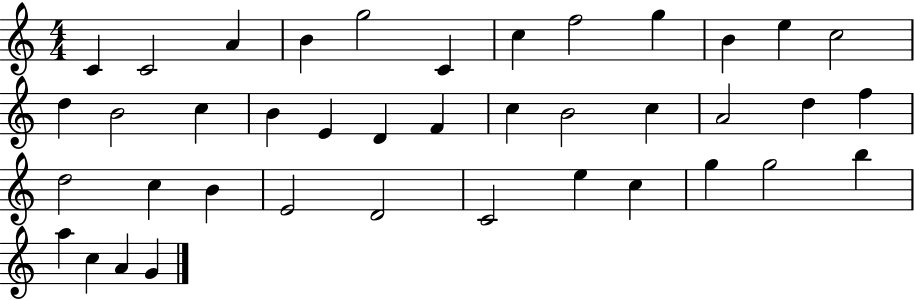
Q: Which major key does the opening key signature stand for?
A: C major